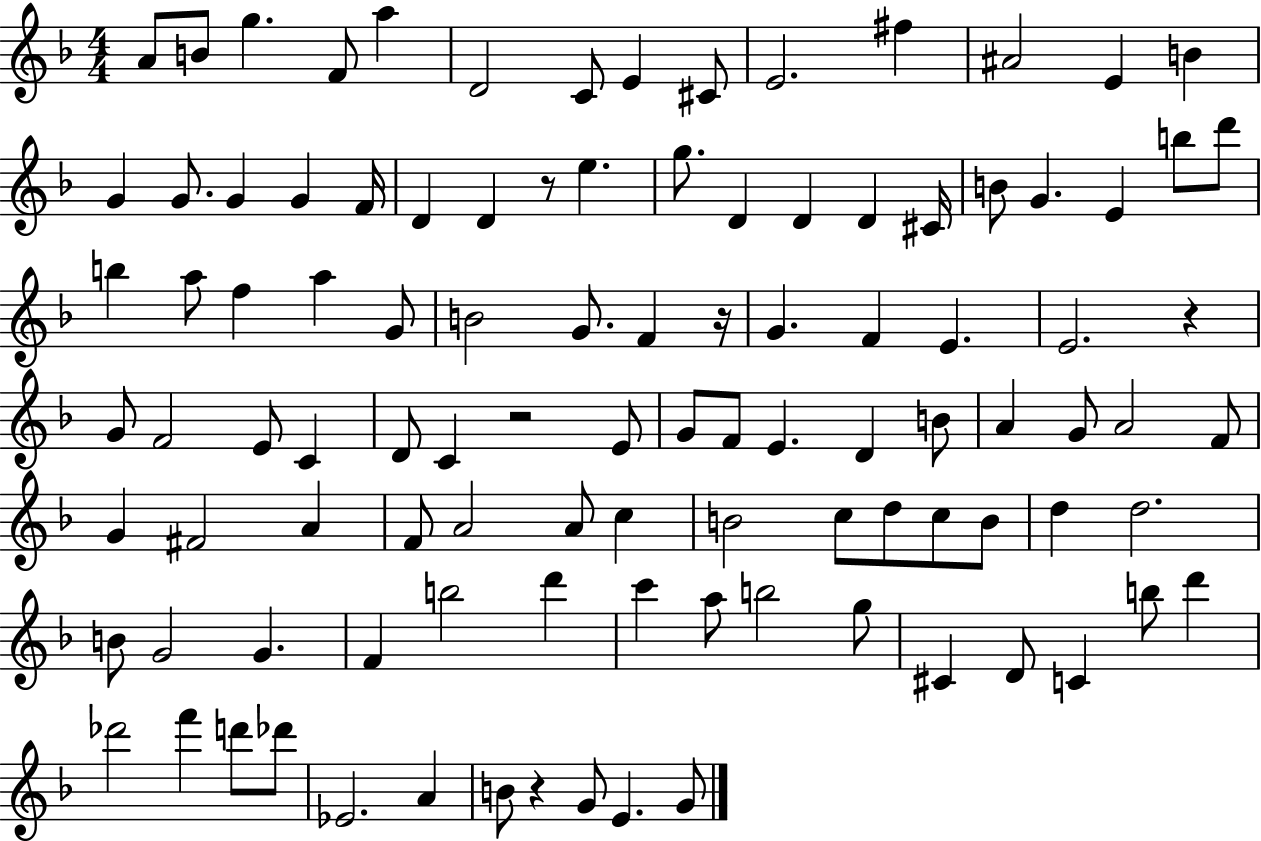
{
  \clef treble
  \numericTimeSignature
  \time 4/4
  \key f \major
  a'8 b'8 g''4. f'8 a''4 | d'2 c'8 e'4 cis'8 | e'2. fis''4 | ais'2 e'4 b'4 | \break g'4 g'8. g'4 g'4 f'16 | d'4 d'4 r8 e''4. | g''8. d'4 d'4 d'4 cis'16 | b'8 g'4. e'4 b''8 d'''8 | \break b''4 a''8 f''4 a''4 g'8 | b'2 g'8. f'4 r16 | g'4. f'4 e'4. | e'2. r4 | \break g'8 f'2 e'8 c'4 | d'8 c'4 r2 e'8 | g'8 f'8 e'4. d'4 b'8 | a'4 g'8 a'2 f'8 | \break g'4 fis'2 a'4 | f'8 a'2 a'8 c''4 | b'2 c''8 d''8 c''8 b'8 | d''4 d''2. | \break b'8 g'2 g'4. | f'4 b''2 d'''4 | c'''4 a''8 b''2 g''8 | cis'4 d'8 c'4 b''8 d'''4 | \break des'''2 f'''4 d'''8 des'''8 | ees'2. a'4 | b'8 r4 g'8 e'4. g'8 | \bar "|."
}